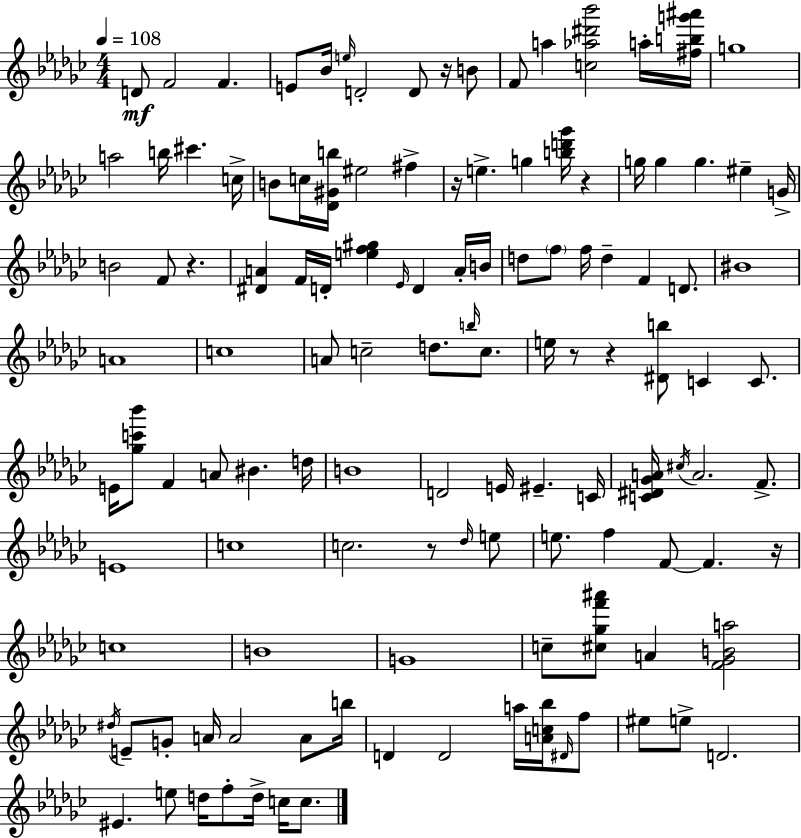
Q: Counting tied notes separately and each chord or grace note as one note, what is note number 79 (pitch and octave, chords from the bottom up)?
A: Db5